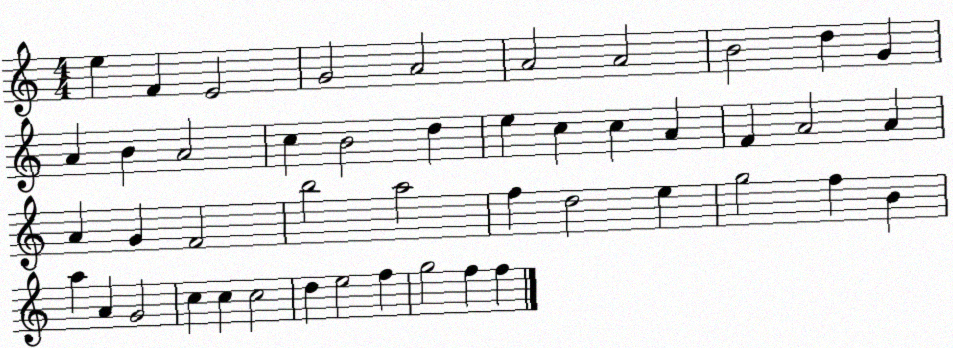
X:1
T:
M:4/4
L:1/8
K:C
e2 F2 E4 | G4 A4 | A4 A4 | B4 d2 G2 |
A2 B2 A4 | c2 B4 d2 | e2 c2 c2 A2 | F2 A4 A2 |
A2 G2 F4 | b4 a4 | f2 d4 e2 | g4 f2 B2 |
a2 A2 G4 | c2 c2 c4 | d2 e4 f2 | g4 f2 f2 |]